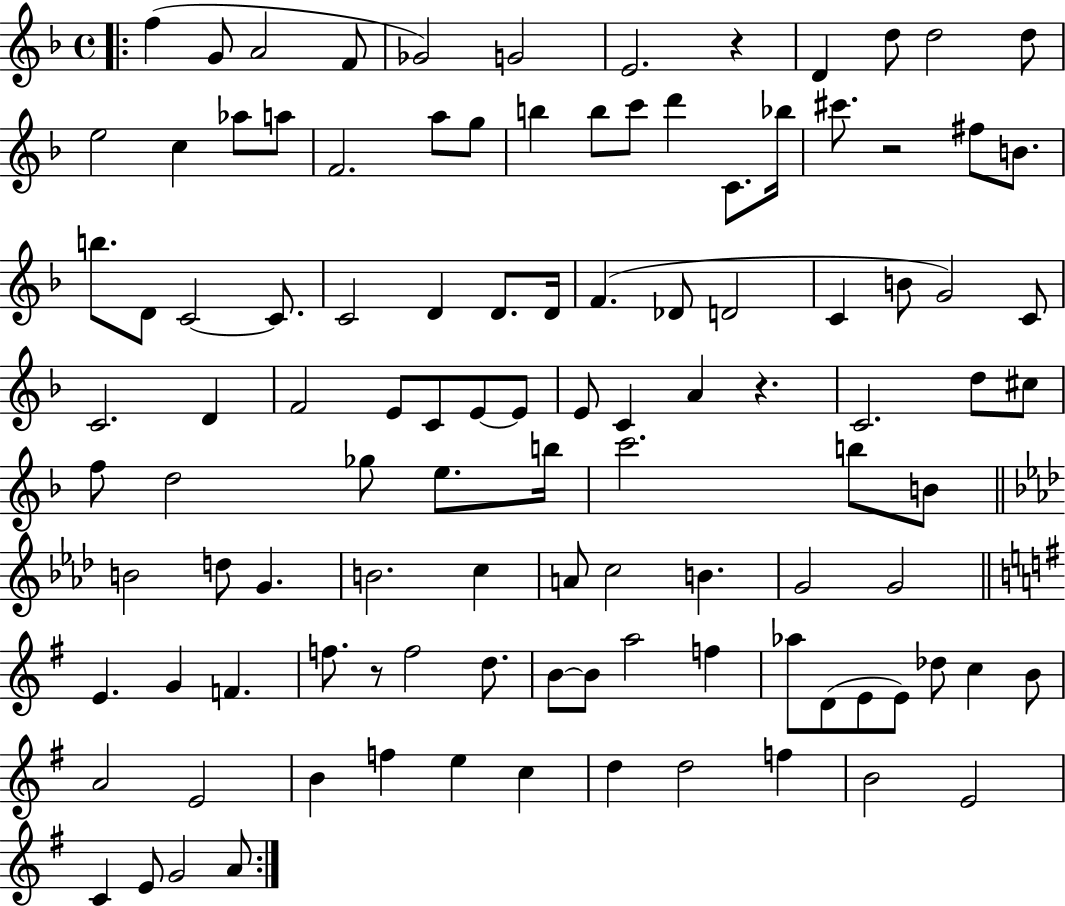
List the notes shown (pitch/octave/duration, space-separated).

F5/q G4/e A4/h F4/e Gb4/h G4/h E4/h. R/q D4/q D5/e D5/h D5/e E5/h C5/q Ab5/e A5/e F4/h. A5/e G5/e B5/q B5/e C6/e D6/q C4/e. Bb5/s C#6/e. R/h F#5/e B4/e. B5/e. D4/e C4/h C4/e. C4/h D4/q D4/e. D4/s F4/q. Db4/e D4/h C4/q B4/e G4/h C4/e C4/h. D4/q F4/h E4/e C4/e E4/e E4/e E4/e C4/q A4/q R/q. C4/h. D5/e C#5/e F5/e D5/h Gb5/e E5/e. B5/s C6/h. B5/e B4/e B4/h D5/e G4/q. B4/h. C5/q A4/e C5/h B4/q. G4/h G4/h E4/q. G4/q F4/q. F5/e. R/e F5/h D5/e. B4/e B4/e A5/h F5/q Ab5/e D4/e E4/e E4/e Db5/e C5/q B4/e A4/h E4/h B4/q F5/q E5/q C5/q D5/q D5/h F5/q B4/h E4/h C4/q E4/e G4/h A4/e